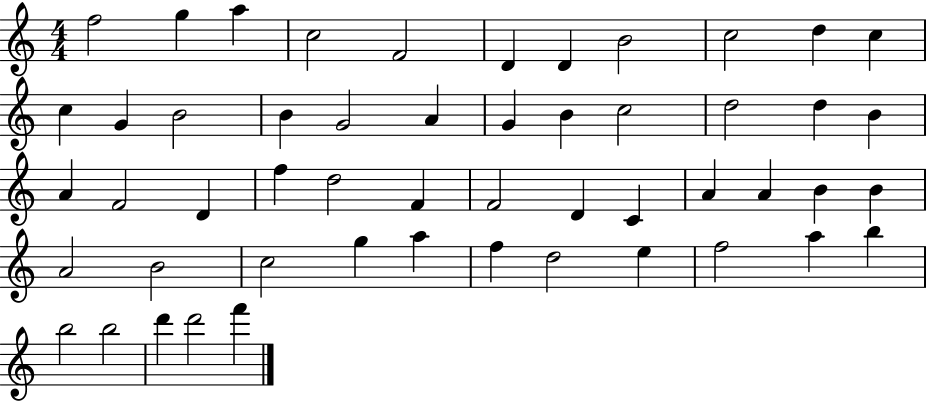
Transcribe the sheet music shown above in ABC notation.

X:1
T:
M:4/4
L:1/8
K:C
f4 g2 a2 | c4 F4 | D2 D2 B4 | c4 d2 c2 |
c2 G2 B4 | B2 G4 A2 | G2 B2 c4 | d4 d2 B2 |
A2 F4 D2 | f2 d4 F2 | F4 D2 C2 | A2 A2 B2 B2 |
A4 B4 | c4 g2 a2 | f2 d4 e2 | f4 a2 b2 |
b4 b4 | d'2 d'4 f'2 |]